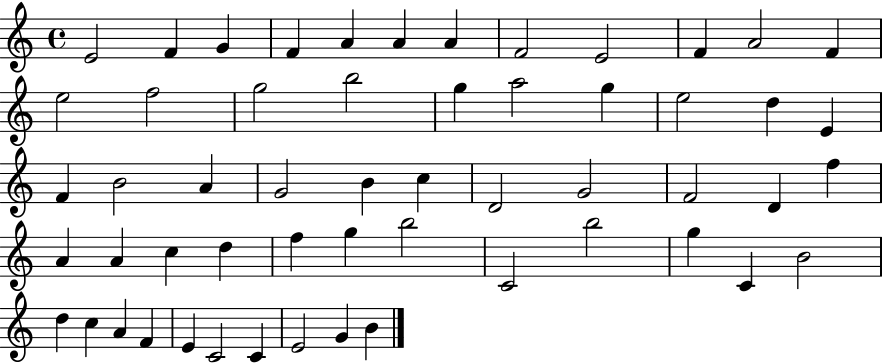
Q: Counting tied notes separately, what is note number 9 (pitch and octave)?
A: E4